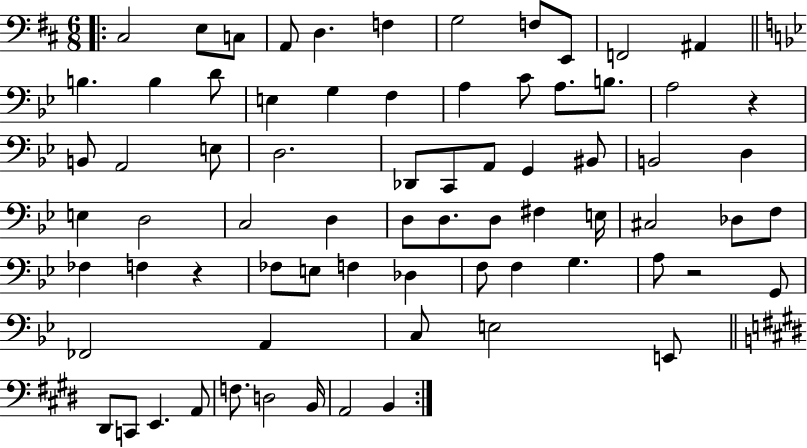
C#3/h E3/e C3/e A2/e D3/q. F3/q G3/h F3/e E2/e F2/h A#2/q B3/q. B3/q D4/e E3/q G3/q F3/q A3/q C4/e A3/e. B3/e. A3/h R/q B2/e A2/h E3/e D3/h. Db2/e C2/e A2/e G2/q B#2/e B2/h D3/q E3/q D3/h C3/h D3/q D3/e D3/e. D3/e F#3/q E3/s C#3/h Db3/e F3/e Fb3/q F3/q R/q Fb3/e E3/e F3/q Db3/q F3/e F3/q G3/q. A3/e R/h G2/e Fb2/h A2/q C3/e E3/h E2/e D#2/e C2/e E2/q. A2/e F3/e. D3/h B2/s A2/h B2/q